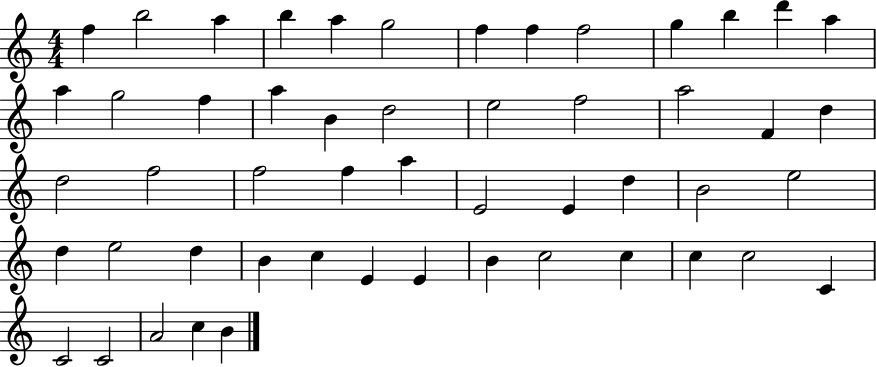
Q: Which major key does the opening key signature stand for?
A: C major